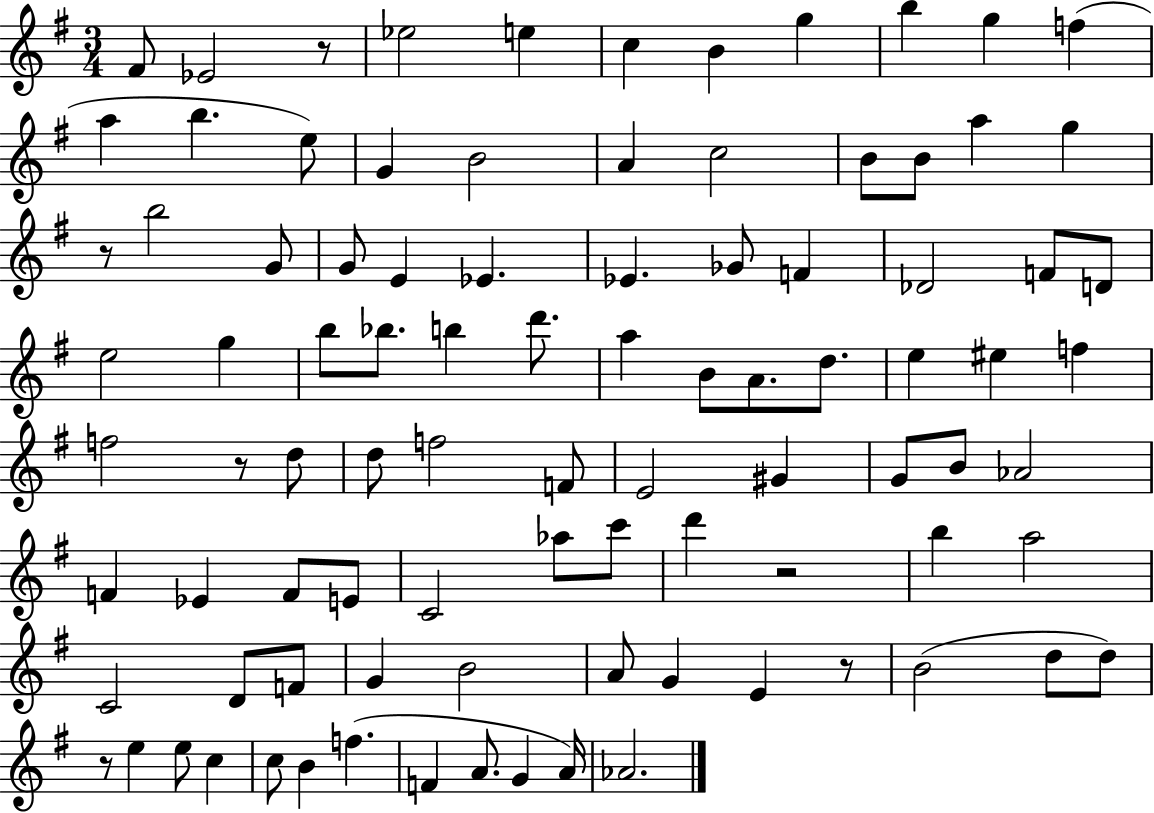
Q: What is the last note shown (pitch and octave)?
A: Ab4